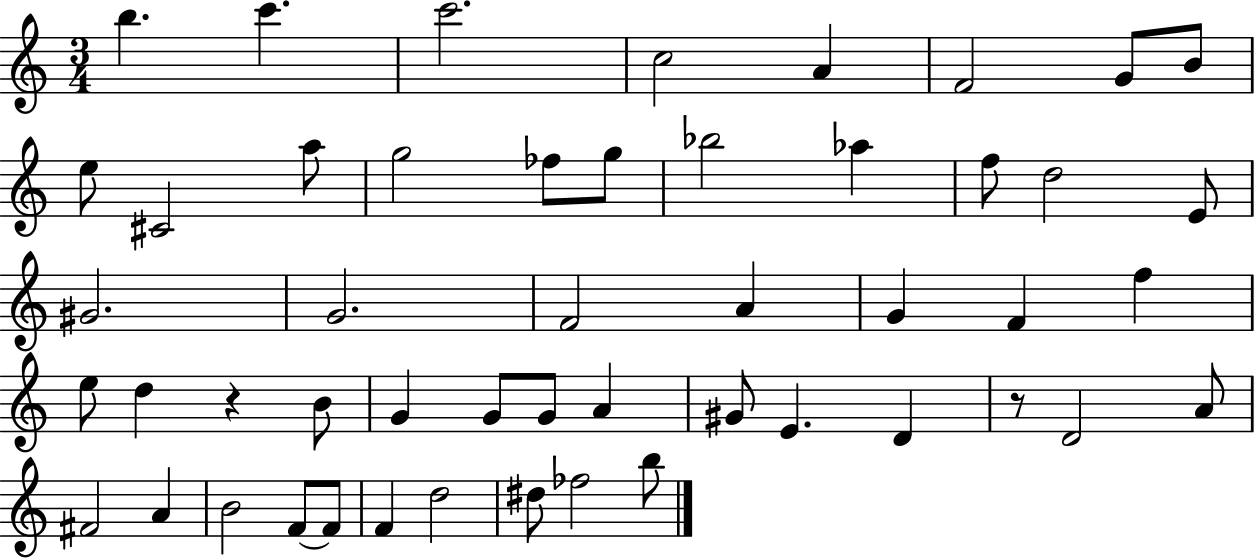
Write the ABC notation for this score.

X:1
T:
M:3/4
L:1/8
K:C
b3 c'3 | c'6 | c4 A2 | F4 G B |
e ^C4 a | g4 _f g | _b4 _a2 | f d4 E |
^G6 | G6 | F4 A2 | G2 F2 f2 |
e d2 z2 B | G2 G G A2 | ^G E3 D2 | z D4 A |
^F4 A2 | B4 F- F | F2 d4 | ^d _f4 b |]